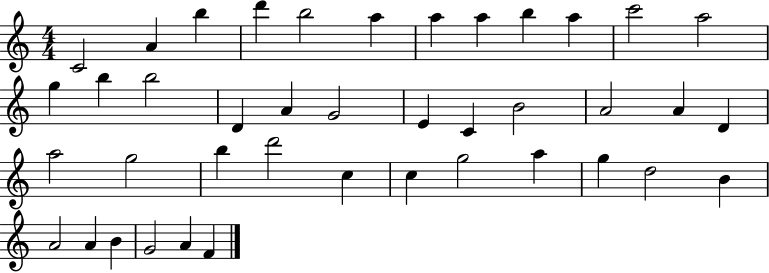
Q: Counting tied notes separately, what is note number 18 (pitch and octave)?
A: G4